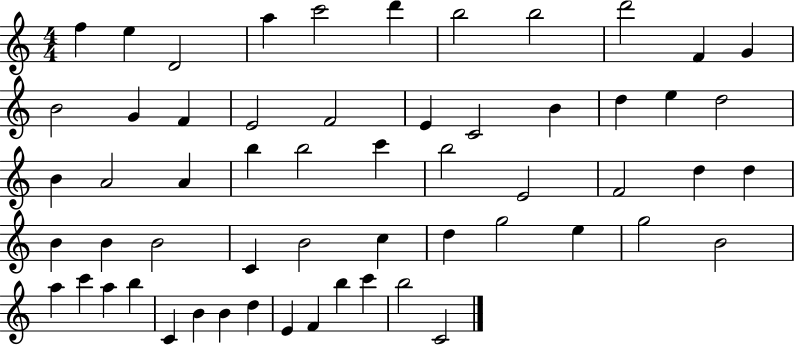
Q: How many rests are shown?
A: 0